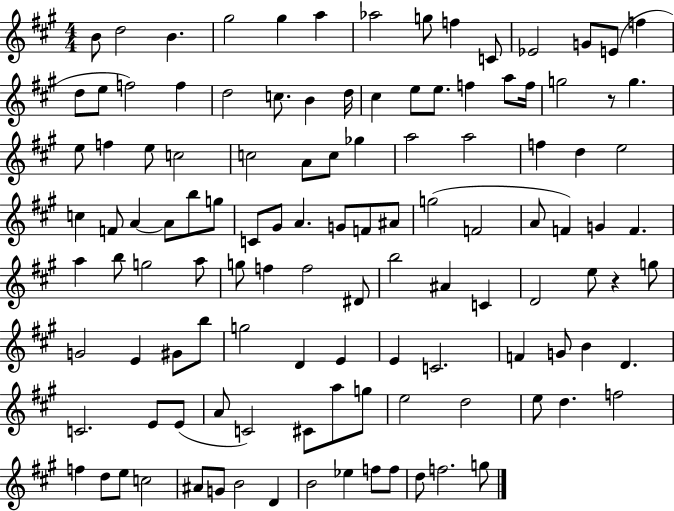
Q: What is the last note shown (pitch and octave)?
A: G5